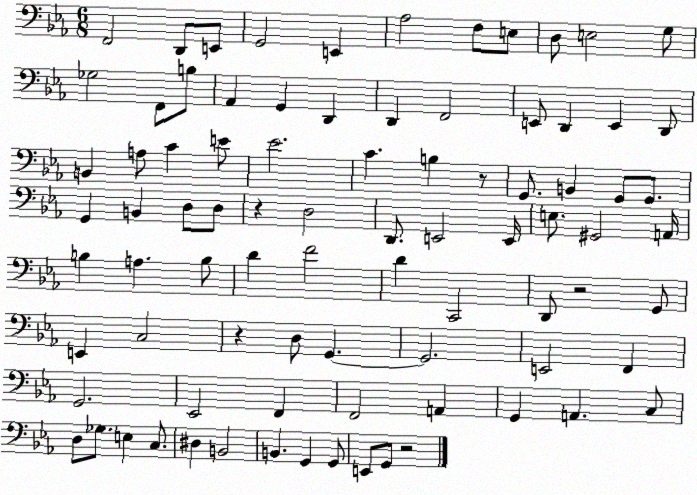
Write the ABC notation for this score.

X:1
T:
M:6/8
L:1/8
K:Eb clef=bass
F,,4 D,, =E,, | G,,4 =E,,2 | A,4 F, =E, | D, =E,4 G, |
_G,4 F,, =B, | A,,2 G,,2 D,,2 | D,,2 F,,4 | =E,, D,,2 =E,,2 D,, |
=B,,2 =A, C2 =E | E6 | C3 =B,2 z | G,,3/2 =B,,2 G,, G,,3/2 |
G,,2 =B,,2 D, D, | z2 D,4 | D,,3/2 =E,,4 =E,,/2 | =E,3/2 ^G,,4 =A,,/2 |
=B,2 =A,3 =B, | D2 F4 | D2 C,,4 | D,, z4 G,, |
=E,,2 C,4 | z2 D, G,,3- | G,,6 | =E,,4 F,,2 |
G,,6 | E,,4 F,,2 | F,,4 =A,,2 | G,,2 =A,,3 C, |
D, _G,3/2 =E,2 C,3/2 | ^D,2 =B,,4 | =B,,3 G,,2 G,, | =E,, G,, z4 |]